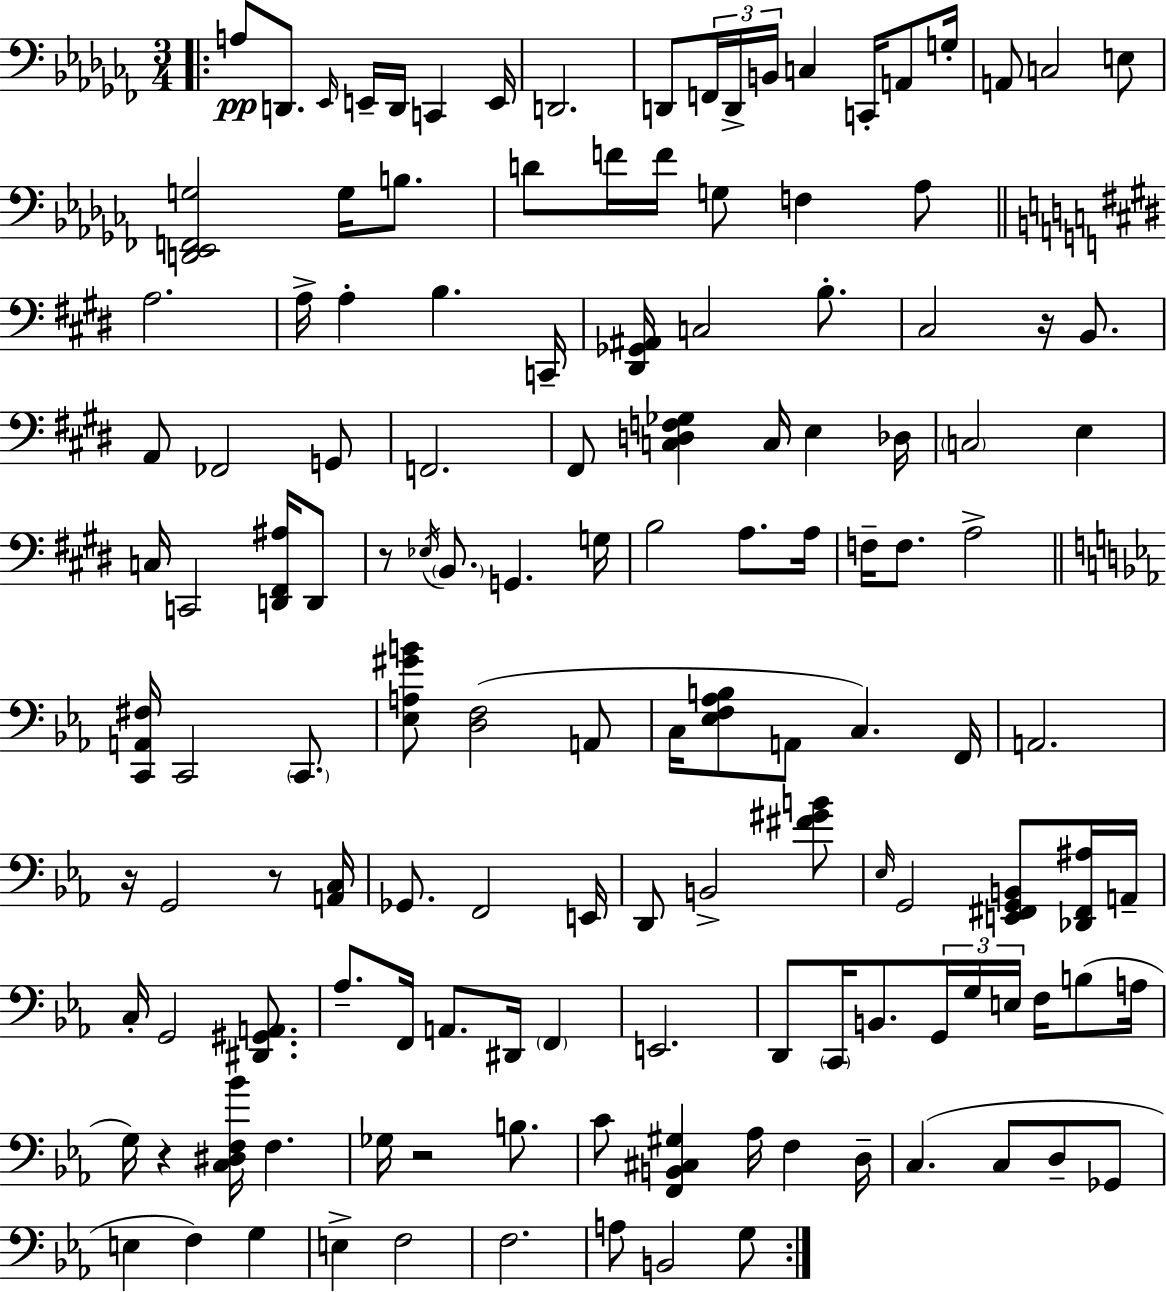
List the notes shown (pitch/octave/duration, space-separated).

A3/e D2/e. {Eb2/s} E2/s D2/s C2/q E2/s D2/h. D2/e 3(F2/s D2/s B2/s) C3/q C2/s A2/e G3/s A2/e C3/h E3/e [D2,Eb2,F2,G3]/h G3/s B3/e. D4/e F4/s F4/s G3/e F3/q Ab3/e A3/h. A3/s A3/q B3/q. C2/s [D#2,Gb2,A#2]/s C3/h B3/e. C#3/h R/s B2/e. A2/e Fb2/h G2/e F2/h. F#2/e [C3,D3,F3,Gb3]/q C3/s E3/q Db3/s C3/h E3/q C3/s C2/h [D2,F#2,A#3]/s D2/e R/e {Eb3/s} B2/e. G2/q. G3/s B3/h A3/e. A3/s F3/s F3/e. A3/h [C2,A2,F#3]/s C2/h C2/e. [Eb3,A3,G#4,B4]/e [D3,F3]/h A2/e C3/s [Eb3,F3,Ab3,B3]/e A2/e C3/q. F2/s A2/h. R/s G2/h R/e [A2,C3]/s Gb2/e. F2/h E2/s D2/e B2/h [F#4,G#4,B4]/e {Eb3/s} G2/h [E2,F#2,G2,B2]/e [Db2,F#2,A#3]/s A2/s C3/s G2/h [D#2,G#2,A2]/e. Ab3/e. F2/s A2/e. D#2/s F2/q E2/h. D2/e C2/s B2/e. 3(G2/s G3/s E3/s) F3/s B3/e A3/s G3/s R/q [C3,D#3,F3,Bb4]/s F3/q. Gb3/s R/h B3/e. C4/e [F2,B2,C#3,G#3]/q Ab3/s F3/q D3/s C3/q. C3/e D3/e Gb2/e E3/q F3/q G3/q E3/q F3/h F3/h. A3/e B2/h G3/e